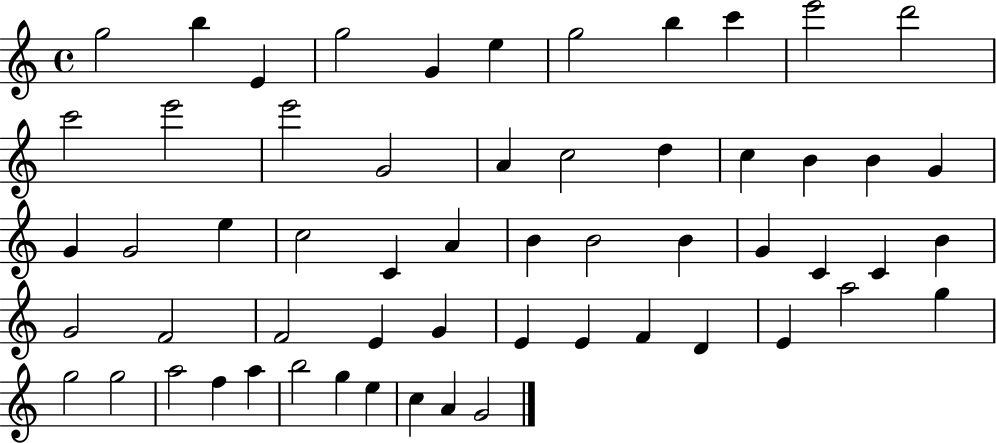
{
  \clef treble
  \time 4/4
  \defaultTimeSignature
  \key c \major
  g''2 b''4 e'4 | g''2 g'4 e''4 | g''2 b''4 c'''4 | e'''2 d'''2 | \break c'''2 e'''2 | e'''2 g'2 | a'4 c''2 d''4 | c''4 b'4 b'4 g'4 | \break g'4 g'2 e''4 | c''2 c'4 a'4 | b'4 b'2 b'4 | g'4 c'4 c'4 b'4 | \break g'2 f'2 | f'2 e'4 g'4 | e'4 e'4 f'4 d'4 | e'4 a''2 g''4 | \break g''2 g''2 | a''2 f''4 a''4 | b''2 g''4 e''4 | c''4 a'4 g'2 | \break \bar "|."
}